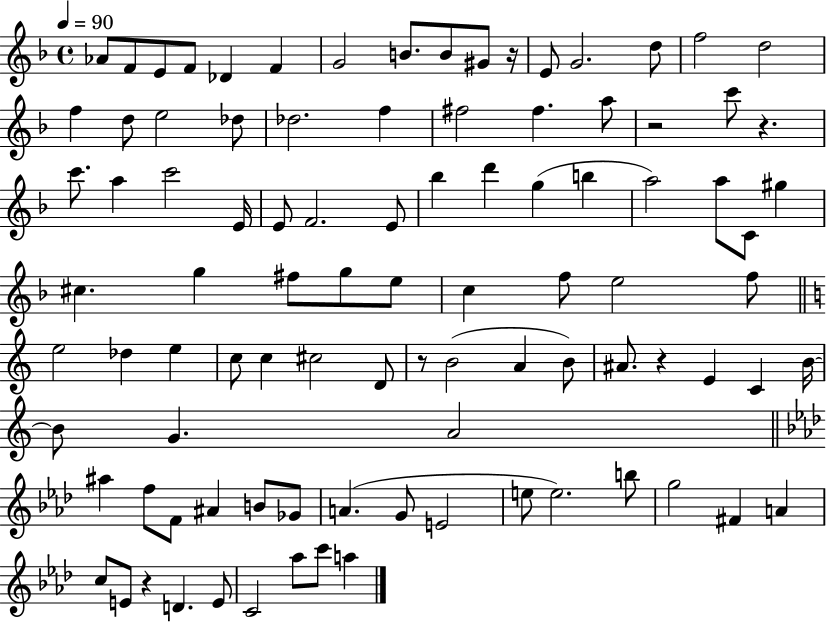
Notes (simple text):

Ab4/e F4/e E4/e F4/e Db4/q F4/q G4/h B4/e. B4/e G#4/e R/s E4/e G4/h. D5/e F5/h D5/h F5/q D5/e E5/h Db5/e Db5/h. F5/q F#5/h F#5/q. A5/e R/h C6/e R/q. C6/e. A5/q C6/h E4/s E4/e F4/h. E4/e Bb5/q D6/q G5/q B5/q A5/h A5/e C4/e G#5/q C#5/q. G5/q F#5/e G5/e E5/e C5/q F5/e E5/h F5/e E5/h Db5/q E5/q C5/e C5/q C#5/h D4/e R/e B4/h A4/q B4/e A#4/e. R/q E4/q C4/q B4/s B4/e G4/q. A4/h A#5/q F5/e F4/e A#4/q B4/e Gb4/e A4/q. G4/e E4/h E5/e E5/h. B5/e G5/h F#4/q A4/q C5/e E4/e R/q D4/q. E4/e C4/h Ab5/e C6/e A5/q